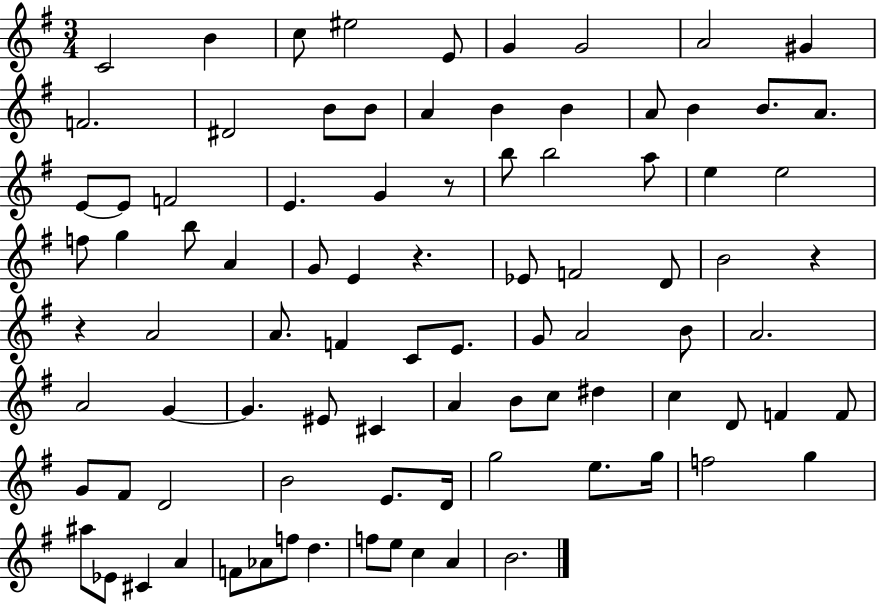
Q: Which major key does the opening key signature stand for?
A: G major